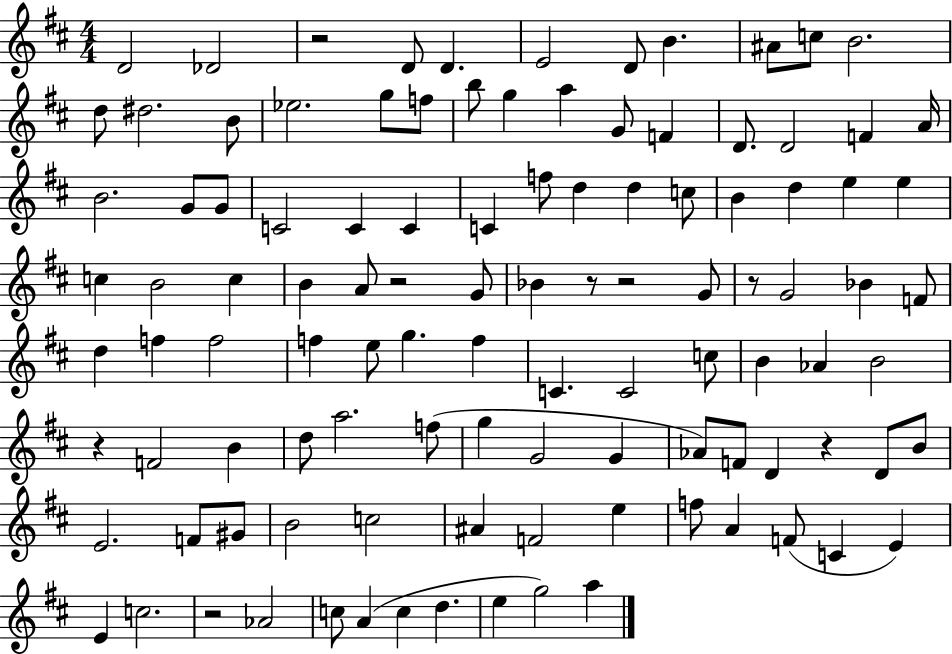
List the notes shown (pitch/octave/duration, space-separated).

D4/h Db4/h R/h D4/e D4/q. E4/h D4/e B4/q. A#4/e C5/e B4/h. D5/e D#5/h. B4/e Eb5/h. G5/e F5/e B5/e G5/q A5/q G4/e F4/q D4/e. D4/h F4/q A4/s B4/h. G4/e G4/e C4/h C4/q C4/q C4/q F5/e D5/q D5/q C5/e B4/q D5/q E5/q E5/q C5/q B4/h C5/q B4/q A4/e R/h G4/e Bb4/q R/e R/h G4/e R/e G4/h Bb4/q F4/e D5/q F5/q F5/h F5/q E5/e G5/q. F5/q C4/q. C4/h C5/e B4/q Ab4/q B4/h R/q F4/h B4/q D5/e A5/h. F5/e G5/q G4/h G4/q Ab4/e F4/e D4/q R/q D4/e B4/e E4/h. F4/e G#4/e B4/h C5/h A#4/q F4/h E5/q F5/e A4/q F4/e C4/q E4/q E4/q C5/h. R/h Ab4/h C5/e A4/q C5/q D5/q. E5/q G5/h A5/q